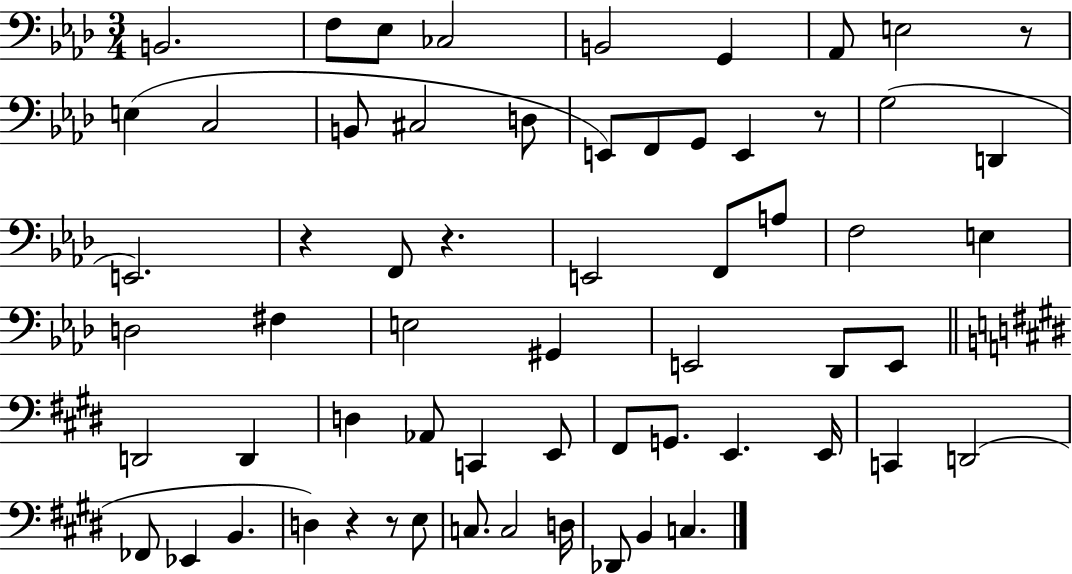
B2/h. F3/e Eb3/e Cb3/h B2/h G2/q Ab2/e E3/h R/e E3/q C3/h B2/e C#3/h D3/e E2/e F2/e G2/e E2/q R/e G3/h D2/q E2/h. R/q F2/e R/q. E2/h F2/e A3/e F3/h E3/q D3/h F#3/q E3/h G#2/q E2/h Db2/e E2/e D2/h D2/q D3/q Ab2/e C2/q E2/e F#2/e G2/e. E2/q. E2/s C2/q D2/h Fb2/e Eb2/q B2/q. D3/q R/q R/e E3/e C3/e. C3/h D3/s Db2/e B2/q C3/q.